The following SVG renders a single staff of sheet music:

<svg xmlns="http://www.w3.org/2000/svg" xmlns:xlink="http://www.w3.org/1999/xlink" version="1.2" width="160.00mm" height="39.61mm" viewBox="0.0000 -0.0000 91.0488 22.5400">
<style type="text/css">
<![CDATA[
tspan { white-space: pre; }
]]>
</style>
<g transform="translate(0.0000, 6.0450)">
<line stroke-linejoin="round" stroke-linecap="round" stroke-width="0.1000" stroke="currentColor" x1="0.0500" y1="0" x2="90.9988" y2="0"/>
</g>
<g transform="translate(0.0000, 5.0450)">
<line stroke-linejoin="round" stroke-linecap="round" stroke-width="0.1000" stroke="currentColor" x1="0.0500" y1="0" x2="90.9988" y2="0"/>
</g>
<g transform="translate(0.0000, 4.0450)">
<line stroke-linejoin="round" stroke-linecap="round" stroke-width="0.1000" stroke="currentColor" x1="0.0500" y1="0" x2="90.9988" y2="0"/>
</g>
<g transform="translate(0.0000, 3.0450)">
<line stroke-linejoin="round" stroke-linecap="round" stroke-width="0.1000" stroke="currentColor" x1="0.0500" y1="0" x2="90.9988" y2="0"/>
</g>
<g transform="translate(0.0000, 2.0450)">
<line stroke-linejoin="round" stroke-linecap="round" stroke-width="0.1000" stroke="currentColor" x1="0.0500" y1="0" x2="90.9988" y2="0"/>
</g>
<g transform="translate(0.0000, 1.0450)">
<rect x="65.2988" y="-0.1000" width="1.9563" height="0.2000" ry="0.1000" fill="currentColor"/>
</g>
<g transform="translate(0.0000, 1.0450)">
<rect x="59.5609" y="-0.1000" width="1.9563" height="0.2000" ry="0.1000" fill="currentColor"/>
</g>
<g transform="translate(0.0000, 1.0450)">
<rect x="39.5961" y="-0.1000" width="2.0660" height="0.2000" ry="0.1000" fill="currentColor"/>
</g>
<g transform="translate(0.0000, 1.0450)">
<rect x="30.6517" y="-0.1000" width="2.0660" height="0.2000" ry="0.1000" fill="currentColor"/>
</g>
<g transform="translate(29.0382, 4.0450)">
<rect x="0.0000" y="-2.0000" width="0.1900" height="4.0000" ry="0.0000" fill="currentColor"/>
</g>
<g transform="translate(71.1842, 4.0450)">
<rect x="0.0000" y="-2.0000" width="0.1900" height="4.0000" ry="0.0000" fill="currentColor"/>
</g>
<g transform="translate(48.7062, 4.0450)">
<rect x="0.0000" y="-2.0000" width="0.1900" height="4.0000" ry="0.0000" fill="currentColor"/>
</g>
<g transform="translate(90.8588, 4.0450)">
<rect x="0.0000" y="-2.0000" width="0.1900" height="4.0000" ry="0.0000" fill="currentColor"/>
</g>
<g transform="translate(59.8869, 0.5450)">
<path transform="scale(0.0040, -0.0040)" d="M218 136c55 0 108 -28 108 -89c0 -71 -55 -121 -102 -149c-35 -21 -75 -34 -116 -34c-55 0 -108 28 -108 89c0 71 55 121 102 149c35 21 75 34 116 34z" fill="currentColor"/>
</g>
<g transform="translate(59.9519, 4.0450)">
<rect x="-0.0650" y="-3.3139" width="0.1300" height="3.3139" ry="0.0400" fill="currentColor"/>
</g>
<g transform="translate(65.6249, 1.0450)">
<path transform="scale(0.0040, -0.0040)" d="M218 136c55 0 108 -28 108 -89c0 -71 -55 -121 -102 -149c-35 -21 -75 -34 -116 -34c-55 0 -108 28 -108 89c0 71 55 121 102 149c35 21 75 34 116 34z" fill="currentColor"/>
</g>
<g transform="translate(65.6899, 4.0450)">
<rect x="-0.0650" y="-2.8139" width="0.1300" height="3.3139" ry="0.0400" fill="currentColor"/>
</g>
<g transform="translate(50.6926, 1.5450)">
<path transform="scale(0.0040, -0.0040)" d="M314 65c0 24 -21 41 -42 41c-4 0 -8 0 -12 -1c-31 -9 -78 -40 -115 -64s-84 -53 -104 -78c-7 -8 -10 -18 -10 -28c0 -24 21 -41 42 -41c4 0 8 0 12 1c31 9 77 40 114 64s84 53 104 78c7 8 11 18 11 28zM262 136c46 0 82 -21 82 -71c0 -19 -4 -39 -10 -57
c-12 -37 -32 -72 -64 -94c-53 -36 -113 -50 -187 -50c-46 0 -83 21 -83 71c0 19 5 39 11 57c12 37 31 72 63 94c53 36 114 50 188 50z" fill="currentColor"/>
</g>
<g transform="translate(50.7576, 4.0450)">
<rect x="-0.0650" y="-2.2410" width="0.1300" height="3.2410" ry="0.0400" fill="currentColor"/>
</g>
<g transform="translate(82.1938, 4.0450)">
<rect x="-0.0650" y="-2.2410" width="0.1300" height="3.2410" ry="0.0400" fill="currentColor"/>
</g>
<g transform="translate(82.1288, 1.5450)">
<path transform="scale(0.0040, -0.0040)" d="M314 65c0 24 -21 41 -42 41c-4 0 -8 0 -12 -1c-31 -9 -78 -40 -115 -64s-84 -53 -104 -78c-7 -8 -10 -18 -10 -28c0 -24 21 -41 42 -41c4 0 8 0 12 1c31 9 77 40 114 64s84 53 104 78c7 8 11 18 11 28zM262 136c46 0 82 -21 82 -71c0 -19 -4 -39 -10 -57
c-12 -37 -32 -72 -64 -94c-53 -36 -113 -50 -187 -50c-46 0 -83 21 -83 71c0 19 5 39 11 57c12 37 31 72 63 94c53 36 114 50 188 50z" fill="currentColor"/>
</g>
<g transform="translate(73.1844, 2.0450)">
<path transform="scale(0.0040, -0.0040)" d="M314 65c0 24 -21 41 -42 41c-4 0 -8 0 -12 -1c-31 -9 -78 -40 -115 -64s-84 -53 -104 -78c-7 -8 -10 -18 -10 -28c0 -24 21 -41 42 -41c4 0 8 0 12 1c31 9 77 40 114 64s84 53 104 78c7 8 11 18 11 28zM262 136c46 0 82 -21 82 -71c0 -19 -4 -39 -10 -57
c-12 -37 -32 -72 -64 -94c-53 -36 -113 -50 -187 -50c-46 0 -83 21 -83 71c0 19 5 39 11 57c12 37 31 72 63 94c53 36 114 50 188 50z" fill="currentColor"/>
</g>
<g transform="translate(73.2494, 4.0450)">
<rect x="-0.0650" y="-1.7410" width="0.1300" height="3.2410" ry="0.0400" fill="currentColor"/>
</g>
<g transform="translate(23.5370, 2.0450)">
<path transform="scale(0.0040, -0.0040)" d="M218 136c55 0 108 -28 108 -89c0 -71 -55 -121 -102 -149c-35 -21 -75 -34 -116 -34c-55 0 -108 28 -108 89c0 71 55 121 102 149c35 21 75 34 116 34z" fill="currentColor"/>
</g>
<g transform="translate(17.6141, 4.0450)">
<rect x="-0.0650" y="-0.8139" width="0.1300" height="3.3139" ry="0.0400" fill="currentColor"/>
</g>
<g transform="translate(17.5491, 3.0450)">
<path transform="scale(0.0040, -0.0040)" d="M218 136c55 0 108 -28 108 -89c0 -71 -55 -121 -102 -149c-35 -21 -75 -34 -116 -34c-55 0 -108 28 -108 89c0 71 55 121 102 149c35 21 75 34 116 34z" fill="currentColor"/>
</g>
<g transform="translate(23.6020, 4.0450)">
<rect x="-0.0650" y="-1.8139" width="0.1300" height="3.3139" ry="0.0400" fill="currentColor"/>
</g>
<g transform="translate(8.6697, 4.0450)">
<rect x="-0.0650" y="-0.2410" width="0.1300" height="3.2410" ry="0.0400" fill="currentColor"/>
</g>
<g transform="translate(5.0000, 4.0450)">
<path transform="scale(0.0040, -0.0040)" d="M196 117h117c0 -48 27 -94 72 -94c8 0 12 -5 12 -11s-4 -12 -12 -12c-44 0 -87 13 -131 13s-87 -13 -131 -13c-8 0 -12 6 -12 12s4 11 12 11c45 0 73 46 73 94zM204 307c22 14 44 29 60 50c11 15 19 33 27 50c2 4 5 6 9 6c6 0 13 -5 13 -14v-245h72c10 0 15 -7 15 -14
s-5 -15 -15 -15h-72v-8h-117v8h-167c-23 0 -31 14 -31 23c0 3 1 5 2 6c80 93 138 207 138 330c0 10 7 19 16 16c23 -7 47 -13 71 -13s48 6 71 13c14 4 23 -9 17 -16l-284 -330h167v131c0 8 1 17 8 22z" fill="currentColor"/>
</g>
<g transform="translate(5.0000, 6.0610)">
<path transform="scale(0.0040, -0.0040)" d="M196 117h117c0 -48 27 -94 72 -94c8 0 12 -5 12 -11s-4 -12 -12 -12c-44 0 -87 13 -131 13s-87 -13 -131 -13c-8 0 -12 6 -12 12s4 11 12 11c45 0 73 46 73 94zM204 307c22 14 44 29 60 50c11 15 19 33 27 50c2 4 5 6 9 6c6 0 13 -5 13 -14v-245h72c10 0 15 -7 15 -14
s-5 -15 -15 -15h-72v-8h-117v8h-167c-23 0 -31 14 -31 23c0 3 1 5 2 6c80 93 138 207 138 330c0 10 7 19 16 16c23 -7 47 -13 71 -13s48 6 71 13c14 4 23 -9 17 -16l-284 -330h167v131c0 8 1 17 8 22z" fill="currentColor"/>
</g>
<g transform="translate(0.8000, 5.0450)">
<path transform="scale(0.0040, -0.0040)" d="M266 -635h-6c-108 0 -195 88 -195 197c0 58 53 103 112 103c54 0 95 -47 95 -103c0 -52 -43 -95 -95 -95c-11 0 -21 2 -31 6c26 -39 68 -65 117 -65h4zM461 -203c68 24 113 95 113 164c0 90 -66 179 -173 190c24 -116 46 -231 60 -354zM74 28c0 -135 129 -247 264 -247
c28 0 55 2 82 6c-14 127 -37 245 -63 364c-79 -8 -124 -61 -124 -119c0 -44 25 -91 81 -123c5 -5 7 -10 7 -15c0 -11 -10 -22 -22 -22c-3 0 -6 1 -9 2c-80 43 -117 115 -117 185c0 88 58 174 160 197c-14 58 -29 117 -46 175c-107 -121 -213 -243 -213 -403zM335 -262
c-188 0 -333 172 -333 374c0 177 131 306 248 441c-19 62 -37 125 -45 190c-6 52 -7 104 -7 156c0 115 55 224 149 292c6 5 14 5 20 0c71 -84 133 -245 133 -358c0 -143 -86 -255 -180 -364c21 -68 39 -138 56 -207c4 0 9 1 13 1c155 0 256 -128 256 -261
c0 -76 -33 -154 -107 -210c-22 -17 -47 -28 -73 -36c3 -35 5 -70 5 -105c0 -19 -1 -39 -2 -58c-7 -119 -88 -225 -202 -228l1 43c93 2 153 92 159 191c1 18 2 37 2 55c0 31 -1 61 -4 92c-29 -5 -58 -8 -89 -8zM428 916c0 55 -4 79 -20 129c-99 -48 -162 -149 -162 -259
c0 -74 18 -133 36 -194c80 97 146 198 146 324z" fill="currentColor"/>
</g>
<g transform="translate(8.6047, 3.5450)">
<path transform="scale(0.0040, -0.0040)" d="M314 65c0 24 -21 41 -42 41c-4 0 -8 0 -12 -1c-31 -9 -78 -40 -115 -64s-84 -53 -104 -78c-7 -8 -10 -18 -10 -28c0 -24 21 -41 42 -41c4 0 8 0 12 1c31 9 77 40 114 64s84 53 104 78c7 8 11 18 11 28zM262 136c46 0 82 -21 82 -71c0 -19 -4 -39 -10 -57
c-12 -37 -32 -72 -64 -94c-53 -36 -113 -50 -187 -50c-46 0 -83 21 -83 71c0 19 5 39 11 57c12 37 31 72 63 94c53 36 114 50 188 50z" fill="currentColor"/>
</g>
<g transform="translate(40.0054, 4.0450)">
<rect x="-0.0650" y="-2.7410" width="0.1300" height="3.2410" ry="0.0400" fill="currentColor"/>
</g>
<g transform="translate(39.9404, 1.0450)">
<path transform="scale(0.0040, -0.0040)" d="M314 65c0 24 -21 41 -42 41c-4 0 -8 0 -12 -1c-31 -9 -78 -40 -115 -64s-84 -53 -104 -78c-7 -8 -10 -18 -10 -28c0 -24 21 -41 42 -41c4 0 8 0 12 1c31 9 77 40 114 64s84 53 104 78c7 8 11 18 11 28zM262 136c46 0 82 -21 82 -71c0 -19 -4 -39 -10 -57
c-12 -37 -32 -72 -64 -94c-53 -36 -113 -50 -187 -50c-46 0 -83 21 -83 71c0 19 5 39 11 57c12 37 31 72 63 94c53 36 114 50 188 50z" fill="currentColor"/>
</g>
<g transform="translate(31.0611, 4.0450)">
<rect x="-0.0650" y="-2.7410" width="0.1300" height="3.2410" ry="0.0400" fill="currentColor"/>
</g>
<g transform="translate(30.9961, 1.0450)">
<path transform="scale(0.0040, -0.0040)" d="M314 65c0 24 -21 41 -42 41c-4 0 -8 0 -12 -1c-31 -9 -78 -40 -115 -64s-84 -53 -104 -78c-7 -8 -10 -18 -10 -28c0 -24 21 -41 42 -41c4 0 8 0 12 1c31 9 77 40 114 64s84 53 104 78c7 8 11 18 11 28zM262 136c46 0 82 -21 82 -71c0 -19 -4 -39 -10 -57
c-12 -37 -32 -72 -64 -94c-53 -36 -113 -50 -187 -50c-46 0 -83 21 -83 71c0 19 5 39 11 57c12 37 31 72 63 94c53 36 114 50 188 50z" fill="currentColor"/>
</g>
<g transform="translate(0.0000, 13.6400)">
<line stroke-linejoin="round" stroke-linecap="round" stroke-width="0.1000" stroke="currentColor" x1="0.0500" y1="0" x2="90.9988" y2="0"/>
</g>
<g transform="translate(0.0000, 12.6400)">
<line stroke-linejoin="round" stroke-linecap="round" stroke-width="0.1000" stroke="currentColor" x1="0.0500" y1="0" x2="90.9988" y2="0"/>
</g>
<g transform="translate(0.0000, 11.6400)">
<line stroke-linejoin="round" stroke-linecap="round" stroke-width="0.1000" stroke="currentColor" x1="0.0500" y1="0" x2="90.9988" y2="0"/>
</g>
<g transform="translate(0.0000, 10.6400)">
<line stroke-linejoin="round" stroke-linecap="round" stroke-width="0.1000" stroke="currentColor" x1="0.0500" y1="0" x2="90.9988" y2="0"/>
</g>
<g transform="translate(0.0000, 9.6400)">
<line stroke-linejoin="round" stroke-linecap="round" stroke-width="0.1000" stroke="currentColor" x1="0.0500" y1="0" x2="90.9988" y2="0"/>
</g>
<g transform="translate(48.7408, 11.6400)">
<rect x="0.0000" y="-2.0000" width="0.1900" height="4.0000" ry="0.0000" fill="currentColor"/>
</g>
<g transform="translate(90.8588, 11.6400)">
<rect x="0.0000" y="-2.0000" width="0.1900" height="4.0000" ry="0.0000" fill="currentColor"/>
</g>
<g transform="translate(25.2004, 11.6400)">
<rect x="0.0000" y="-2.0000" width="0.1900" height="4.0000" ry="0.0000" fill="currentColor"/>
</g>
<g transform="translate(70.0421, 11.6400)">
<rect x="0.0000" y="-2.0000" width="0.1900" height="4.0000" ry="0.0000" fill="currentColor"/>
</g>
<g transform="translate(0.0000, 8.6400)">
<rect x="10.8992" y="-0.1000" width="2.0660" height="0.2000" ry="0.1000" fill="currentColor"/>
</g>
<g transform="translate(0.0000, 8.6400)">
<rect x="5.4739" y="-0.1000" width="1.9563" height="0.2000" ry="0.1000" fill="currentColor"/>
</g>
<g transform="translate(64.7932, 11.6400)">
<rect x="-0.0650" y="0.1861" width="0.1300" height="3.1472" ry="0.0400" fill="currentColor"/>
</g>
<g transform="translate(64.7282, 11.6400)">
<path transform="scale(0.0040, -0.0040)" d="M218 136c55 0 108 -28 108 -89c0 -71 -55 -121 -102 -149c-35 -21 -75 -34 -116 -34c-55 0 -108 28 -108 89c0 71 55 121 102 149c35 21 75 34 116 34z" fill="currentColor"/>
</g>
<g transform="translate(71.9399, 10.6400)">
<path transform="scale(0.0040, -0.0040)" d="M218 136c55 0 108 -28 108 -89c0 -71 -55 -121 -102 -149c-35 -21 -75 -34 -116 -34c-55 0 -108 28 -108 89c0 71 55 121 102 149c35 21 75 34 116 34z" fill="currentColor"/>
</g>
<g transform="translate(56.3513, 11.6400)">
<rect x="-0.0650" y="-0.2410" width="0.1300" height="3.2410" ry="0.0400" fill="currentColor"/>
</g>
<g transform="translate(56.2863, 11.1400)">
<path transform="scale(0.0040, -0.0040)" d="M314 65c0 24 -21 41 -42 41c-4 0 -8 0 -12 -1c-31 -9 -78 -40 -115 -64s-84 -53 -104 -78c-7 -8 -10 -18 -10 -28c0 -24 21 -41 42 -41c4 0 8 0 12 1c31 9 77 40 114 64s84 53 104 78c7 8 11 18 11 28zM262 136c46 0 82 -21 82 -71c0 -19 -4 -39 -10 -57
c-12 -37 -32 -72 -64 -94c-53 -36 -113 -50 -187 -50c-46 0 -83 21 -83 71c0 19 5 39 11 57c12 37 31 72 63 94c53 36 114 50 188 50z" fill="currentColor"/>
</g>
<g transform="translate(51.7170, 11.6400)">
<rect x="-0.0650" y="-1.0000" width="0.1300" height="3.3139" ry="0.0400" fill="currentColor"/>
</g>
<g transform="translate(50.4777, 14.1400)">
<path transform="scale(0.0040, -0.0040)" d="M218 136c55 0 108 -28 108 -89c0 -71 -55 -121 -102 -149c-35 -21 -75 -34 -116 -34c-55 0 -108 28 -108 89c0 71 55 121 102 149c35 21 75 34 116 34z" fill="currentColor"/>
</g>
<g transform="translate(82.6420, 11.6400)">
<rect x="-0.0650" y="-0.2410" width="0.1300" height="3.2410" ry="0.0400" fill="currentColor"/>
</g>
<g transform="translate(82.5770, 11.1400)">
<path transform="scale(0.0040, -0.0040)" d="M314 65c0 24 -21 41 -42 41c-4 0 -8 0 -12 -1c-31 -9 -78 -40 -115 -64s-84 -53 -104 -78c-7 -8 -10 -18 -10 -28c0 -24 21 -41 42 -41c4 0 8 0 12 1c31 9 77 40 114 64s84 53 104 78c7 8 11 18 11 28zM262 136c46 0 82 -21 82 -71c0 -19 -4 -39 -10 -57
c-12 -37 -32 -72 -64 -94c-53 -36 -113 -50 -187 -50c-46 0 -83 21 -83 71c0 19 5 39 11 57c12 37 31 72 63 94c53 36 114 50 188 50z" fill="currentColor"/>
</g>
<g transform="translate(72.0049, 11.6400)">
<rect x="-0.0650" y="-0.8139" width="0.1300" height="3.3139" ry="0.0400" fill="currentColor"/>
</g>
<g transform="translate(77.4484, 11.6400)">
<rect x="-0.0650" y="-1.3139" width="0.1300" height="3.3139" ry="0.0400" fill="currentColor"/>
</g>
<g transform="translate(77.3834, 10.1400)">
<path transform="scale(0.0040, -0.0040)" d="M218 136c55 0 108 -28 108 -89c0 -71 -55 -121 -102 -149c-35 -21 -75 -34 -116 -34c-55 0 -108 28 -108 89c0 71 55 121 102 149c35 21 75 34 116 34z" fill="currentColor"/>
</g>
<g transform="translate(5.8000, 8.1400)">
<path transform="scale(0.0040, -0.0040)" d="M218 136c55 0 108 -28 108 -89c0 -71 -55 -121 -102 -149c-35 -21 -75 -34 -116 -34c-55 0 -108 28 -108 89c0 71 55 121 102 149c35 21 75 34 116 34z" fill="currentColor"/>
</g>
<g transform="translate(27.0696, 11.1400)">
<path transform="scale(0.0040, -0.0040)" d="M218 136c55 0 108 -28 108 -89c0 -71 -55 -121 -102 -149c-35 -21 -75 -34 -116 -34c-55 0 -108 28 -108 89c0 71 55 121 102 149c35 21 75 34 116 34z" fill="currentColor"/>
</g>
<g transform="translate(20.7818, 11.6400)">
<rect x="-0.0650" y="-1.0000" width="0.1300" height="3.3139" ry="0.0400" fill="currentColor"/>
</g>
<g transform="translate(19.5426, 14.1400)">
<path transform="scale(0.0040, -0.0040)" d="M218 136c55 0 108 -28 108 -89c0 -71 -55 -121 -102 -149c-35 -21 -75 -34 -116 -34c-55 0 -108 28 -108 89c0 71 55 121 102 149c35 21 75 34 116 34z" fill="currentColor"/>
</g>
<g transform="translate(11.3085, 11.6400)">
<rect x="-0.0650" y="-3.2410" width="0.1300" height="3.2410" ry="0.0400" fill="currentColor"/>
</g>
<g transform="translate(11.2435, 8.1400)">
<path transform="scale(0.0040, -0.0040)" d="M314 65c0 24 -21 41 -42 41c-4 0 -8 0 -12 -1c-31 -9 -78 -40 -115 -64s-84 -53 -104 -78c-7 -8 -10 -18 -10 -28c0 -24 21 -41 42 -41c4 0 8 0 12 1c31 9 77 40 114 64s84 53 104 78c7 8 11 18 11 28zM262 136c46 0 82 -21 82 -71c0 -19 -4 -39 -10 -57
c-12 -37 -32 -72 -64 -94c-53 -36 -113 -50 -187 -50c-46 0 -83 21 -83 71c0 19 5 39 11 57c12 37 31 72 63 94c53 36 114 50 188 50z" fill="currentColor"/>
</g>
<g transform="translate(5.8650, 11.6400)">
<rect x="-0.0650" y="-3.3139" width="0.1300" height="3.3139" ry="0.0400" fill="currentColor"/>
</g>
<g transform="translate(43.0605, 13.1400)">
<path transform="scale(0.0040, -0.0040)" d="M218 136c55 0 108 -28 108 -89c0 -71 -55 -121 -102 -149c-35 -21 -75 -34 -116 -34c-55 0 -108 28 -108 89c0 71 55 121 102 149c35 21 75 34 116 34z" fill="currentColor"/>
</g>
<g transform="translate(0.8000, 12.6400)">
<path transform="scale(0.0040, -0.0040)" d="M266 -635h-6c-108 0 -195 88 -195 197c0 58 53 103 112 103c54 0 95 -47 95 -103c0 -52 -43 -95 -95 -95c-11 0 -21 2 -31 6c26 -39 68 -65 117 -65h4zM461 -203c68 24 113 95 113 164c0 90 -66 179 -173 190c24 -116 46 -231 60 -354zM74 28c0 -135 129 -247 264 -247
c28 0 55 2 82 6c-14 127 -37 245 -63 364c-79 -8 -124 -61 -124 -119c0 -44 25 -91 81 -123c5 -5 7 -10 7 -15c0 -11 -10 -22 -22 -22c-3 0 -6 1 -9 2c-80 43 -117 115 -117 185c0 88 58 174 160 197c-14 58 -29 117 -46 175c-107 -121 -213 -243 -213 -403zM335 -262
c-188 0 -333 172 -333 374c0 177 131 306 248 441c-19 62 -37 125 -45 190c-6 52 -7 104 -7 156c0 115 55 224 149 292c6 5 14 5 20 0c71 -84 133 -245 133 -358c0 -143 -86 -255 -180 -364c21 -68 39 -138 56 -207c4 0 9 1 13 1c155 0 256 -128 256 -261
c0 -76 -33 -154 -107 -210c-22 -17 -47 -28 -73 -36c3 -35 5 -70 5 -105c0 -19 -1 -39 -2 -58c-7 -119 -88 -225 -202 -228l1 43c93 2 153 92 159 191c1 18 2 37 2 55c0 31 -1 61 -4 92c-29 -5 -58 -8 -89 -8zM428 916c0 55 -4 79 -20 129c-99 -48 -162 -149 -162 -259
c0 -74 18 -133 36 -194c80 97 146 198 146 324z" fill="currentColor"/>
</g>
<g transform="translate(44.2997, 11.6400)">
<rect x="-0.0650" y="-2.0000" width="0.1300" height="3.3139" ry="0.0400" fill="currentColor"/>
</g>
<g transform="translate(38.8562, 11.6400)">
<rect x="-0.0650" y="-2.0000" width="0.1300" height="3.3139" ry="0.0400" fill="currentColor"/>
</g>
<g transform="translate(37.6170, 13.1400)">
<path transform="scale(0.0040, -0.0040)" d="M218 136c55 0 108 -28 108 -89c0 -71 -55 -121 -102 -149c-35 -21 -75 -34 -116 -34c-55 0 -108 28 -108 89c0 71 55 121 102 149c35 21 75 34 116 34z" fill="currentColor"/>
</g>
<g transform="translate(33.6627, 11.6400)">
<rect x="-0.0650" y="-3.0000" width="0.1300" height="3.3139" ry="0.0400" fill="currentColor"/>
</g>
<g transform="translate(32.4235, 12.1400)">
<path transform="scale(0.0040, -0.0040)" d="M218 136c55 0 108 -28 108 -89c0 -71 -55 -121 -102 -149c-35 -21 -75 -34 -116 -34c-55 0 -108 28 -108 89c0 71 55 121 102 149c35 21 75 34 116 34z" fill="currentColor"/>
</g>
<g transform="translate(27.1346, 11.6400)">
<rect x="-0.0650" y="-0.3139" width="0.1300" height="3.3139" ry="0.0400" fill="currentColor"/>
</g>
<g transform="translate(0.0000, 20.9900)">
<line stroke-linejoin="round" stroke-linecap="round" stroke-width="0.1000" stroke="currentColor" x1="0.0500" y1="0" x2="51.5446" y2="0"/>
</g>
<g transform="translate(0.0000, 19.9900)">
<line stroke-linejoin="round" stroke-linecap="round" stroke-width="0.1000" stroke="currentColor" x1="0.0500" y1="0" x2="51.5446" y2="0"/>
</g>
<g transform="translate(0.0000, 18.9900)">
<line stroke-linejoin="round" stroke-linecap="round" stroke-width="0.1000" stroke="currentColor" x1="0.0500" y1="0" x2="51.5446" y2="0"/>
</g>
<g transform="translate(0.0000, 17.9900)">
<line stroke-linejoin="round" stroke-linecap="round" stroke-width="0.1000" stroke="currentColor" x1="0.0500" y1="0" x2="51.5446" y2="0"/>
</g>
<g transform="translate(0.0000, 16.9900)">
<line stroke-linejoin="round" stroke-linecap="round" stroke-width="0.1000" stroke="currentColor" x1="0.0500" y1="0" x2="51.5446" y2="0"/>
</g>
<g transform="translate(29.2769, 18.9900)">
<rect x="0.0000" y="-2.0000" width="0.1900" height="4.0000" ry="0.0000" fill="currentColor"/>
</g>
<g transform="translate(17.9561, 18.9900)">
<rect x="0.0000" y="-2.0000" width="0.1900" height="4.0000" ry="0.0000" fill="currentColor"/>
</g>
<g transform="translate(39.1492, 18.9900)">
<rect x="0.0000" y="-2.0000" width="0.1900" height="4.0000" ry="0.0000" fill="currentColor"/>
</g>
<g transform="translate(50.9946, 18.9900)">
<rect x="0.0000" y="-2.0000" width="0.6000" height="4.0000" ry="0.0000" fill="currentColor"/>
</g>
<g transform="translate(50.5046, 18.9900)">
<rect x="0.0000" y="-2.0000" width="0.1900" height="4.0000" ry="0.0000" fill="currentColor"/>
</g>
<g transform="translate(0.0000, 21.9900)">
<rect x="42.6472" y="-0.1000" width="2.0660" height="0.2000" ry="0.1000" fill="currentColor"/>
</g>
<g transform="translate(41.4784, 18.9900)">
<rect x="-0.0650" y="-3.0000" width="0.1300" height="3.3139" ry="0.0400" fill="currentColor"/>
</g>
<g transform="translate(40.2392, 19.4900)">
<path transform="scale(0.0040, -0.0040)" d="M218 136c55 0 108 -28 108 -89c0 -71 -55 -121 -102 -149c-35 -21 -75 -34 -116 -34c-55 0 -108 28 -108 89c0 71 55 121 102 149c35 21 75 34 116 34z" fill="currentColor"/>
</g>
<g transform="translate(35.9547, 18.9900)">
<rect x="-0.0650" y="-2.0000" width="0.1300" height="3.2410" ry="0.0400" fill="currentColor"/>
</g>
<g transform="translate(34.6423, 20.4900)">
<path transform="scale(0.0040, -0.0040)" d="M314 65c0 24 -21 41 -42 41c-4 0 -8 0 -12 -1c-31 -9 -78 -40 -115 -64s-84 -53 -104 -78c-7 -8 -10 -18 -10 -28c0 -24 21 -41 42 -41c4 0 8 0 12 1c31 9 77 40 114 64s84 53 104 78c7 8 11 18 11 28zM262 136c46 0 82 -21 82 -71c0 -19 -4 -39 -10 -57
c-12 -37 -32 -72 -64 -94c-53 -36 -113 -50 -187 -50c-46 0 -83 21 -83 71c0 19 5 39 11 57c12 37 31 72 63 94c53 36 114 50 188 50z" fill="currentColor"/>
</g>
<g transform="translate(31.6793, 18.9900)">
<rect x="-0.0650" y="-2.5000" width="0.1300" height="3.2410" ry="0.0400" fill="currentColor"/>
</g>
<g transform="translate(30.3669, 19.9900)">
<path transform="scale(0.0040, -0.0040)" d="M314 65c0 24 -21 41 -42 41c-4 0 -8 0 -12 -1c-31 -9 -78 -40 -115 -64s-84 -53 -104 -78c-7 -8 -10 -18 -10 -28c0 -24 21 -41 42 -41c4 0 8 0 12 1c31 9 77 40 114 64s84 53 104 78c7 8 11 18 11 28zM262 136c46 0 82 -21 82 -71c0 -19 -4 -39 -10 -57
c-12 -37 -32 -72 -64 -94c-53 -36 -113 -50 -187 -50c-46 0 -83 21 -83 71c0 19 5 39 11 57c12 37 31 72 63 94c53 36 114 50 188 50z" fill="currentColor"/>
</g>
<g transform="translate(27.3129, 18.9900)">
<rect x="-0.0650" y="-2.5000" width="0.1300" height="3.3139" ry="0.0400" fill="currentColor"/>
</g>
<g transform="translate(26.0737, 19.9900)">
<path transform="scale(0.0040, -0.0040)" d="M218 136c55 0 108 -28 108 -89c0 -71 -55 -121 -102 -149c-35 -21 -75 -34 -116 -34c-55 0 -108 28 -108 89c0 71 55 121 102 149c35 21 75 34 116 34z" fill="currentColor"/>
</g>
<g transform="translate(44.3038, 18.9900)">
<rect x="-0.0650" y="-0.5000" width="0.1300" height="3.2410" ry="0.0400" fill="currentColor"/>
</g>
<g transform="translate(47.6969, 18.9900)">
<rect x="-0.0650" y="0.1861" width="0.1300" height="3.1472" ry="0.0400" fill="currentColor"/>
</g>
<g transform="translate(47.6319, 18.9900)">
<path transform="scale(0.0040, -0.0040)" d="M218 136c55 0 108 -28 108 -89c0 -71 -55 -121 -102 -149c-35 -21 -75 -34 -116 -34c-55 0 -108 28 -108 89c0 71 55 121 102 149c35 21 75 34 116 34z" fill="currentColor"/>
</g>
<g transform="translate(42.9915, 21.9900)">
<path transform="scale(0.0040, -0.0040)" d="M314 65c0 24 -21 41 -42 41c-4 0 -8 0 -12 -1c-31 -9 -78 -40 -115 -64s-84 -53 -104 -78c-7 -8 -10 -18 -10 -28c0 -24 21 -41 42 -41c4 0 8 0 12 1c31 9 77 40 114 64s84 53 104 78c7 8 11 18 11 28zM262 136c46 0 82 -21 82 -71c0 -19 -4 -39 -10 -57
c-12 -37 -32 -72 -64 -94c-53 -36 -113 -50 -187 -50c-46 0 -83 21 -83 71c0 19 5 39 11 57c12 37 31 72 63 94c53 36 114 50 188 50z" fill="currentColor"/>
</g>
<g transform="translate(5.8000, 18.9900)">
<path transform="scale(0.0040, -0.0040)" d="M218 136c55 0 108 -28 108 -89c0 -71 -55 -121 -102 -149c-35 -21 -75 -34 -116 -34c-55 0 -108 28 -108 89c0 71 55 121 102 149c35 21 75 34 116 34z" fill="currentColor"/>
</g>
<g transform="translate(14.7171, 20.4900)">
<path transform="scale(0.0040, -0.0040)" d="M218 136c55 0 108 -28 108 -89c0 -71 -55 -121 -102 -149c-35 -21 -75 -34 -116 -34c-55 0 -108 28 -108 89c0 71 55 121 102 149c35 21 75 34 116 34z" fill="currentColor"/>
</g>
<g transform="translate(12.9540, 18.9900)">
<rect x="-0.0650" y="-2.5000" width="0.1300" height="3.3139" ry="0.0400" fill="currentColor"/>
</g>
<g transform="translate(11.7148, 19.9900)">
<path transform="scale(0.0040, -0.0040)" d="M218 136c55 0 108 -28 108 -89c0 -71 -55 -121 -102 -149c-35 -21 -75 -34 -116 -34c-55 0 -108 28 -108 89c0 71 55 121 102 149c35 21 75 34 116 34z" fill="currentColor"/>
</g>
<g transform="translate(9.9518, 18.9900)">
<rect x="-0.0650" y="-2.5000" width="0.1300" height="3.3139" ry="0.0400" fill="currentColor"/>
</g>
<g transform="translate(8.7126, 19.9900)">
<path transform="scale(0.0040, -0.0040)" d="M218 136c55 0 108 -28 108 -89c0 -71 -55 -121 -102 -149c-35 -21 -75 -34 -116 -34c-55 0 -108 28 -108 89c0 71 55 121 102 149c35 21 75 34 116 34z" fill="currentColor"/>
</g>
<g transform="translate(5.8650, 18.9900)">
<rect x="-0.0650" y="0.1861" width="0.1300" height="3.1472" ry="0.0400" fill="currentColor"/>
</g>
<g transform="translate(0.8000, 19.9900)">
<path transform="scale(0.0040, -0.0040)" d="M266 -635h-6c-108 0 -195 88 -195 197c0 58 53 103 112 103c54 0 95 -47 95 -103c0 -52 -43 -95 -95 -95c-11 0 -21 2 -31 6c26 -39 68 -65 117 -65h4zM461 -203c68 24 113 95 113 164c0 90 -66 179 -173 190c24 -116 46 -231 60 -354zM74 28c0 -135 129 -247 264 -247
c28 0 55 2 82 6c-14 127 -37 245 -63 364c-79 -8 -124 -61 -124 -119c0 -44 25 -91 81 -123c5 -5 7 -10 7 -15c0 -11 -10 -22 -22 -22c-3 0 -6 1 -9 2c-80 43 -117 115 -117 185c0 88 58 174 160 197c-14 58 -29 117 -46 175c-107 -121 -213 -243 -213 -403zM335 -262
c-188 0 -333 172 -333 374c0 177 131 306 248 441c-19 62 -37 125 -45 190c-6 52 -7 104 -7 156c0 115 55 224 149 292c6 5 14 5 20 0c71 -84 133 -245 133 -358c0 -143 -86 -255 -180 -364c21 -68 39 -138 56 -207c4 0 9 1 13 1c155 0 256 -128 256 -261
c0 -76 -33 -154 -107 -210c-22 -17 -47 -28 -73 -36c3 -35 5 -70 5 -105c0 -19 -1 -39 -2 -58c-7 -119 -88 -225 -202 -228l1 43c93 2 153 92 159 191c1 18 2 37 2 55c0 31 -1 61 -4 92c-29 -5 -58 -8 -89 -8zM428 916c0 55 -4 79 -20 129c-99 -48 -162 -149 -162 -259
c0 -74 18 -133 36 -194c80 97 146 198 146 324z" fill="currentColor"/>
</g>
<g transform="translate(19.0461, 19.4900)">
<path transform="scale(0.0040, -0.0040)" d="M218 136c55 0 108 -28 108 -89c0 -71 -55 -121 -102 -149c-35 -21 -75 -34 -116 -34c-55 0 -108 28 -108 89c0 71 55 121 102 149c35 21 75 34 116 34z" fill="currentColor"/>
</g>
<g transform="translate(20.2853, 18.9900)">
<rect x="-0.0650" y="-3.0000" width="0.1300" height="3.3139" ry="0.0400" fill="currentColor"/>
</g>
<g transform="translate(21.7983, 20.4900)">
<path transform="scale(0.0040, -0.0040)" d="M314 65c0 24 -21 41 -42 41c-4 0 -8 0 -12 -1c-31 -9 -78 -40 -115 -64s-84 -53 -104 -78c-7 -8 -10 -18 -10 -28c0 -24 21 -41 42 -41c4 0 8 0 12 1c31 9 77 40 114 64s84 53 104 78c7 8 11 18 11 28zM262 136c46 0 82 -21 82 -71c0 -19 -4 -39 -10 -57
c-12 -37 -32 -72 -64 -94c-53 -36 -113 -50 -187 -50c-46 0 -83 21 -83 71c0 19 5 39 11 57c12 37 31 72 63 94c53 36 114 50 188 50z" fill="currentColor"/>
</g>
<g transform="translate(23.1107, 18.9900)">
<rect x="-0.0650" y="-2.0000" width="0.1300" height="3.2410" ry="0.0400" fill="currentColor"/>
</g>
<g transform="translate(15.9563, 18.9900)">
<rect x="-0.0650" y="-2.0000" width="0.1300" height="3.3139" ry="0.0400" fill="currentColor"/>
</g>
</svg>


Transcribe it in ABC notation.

X:1
T:
M:4/4
L:1/8
K:C
c4 d2 f2 | a4 a4 | g4 b2 a2 | f4 g4 |
b2 b4 D2 | c2 A2 F2 F2 | D2 c4 B2 | d2 e2 c4 |
B2 G2 G2 F2 | A2 F4 G2 | G4 F4 | A2 C4 B2 |]